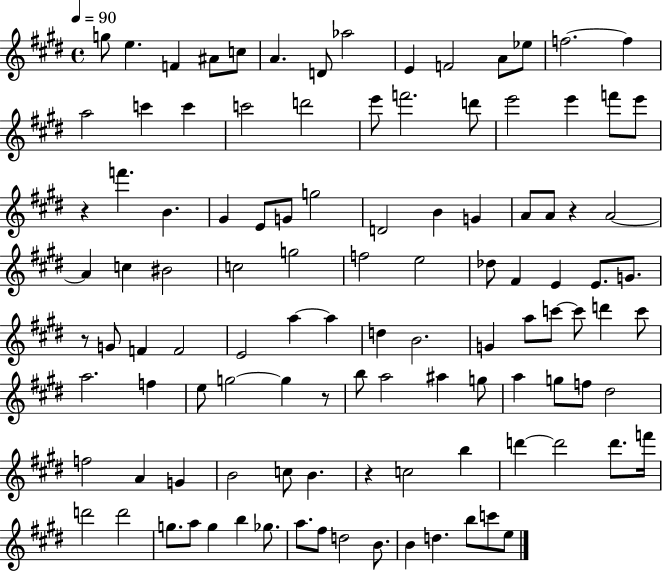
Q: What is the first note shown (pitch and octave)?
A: G5